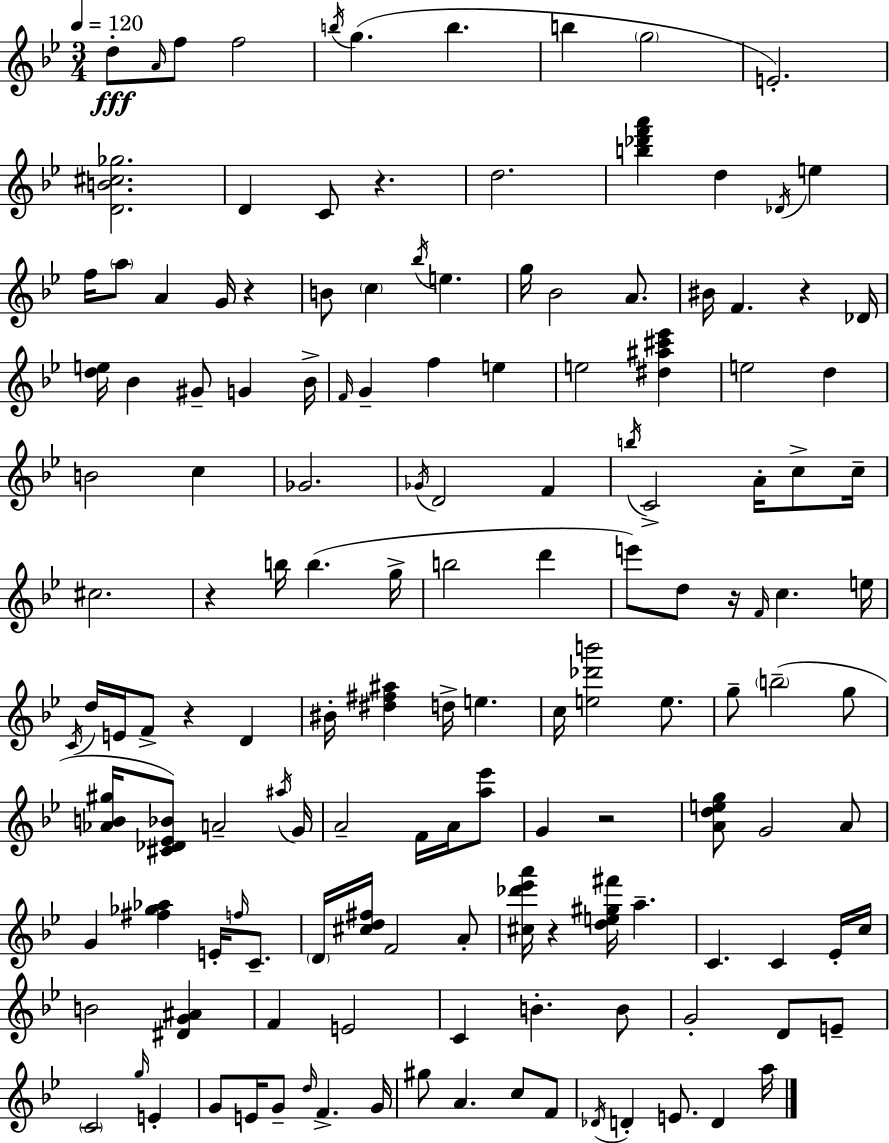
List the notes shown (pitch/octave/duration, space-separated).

D5/e {A4/s} F5/e F5/h {B5/s} G5/q. B5/q. B5/q G5/h E4/h. [D4,B4,C#5,Gb5]/h. D4/q C4/e R/q. D5/h. [B5,Db6,F6,A6]/q D5/q {Db4/s} E5/q F5/s A5/e A4/q G4/s R/q B4/e C5/q {Bb5/s} E5/q. G5/s Bb4/h A4/e. B#4/s F4/q. R/q Db4/s [D5,E5]/s Bb4/q G#4/e G4/q Bb4/s {F4/s} G4/q F5/q E5/q E5/h [D#5,A#5,C#6,Eb6]/q E5/h D5/q B4/h C5/q Gb4/h. {Gb4/s} D4/h F4/q {B5/s} C4/h A4/s C5/e C5/s C#5/h. R/q B5/s B5/q. G5/s B5/h D6/q E6/e D5/e R/s {F4/s} C5/q. E5/s {C4/s} D5/s E4/s F4/e R/q D4/q B#4/s [D#5,F#5,A#5]/q D5/s E5/q. C5/s [E5,Db6,B6]/h E5/e. G5/e B5/h G5/e [Ab4,B4,G#5]/s [C#4,Db4,Eb4,Bb4]/e A4/h {A#5/s} G4/s A4/h F4/s A4/s [A5,Eb6]/e G4/q R/h [A4,D5,E5,G5]/e G4/h A4/e G4/q [F#5,Gb5,Ab5]/q E4/s {F5/s} C4/e. D4/s [C#5,D5,F#5]/s F4/h A4/e [C#5,Db6,Eb6,A6]/s R/q [D5,E5,G#5,F#6]/s A5/q. C4/q. C4/q Eb4/s C5/s B4/h [D#4,G4,A#4]/q F4/q E4/h C4/q B4/q. B4/e G4/h D4/e E4/e C4/h {G5/s} E4/q G4/e E4/s G4/e {D5/s} F4/q. G4/s G#5/e A4/q. C5/e F4/e {Db4/s} D4/q E4/e. D4/q A5/s